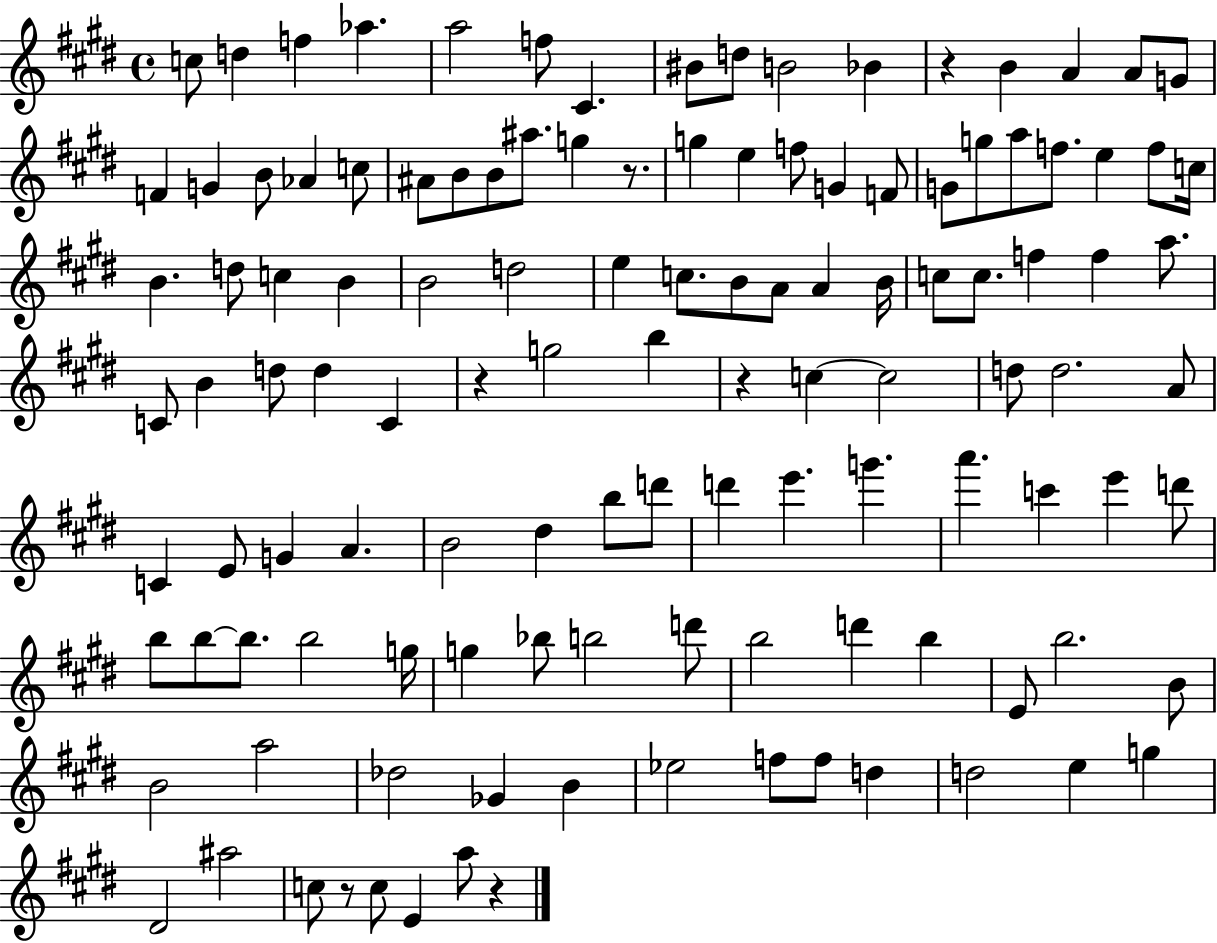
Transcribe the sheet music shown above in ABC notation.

X:1
T:
M:C
L:1/8
K:E
=c =d2 =f2 _a3 | a4 =f C3 | ^B =d =B4 _B2 | z2 B2 A2 A =G |
=F2 =G2 B _A2 =c | ^A B B ^a3/2 =g2 z3/2 | =g2 e2 =f =G2 =F | =G =g a =f3/2 e2 =f =c/2 |
B3 =d =c2 B2 | B4 =d4 | e2 =c3/2 B A A2 B/2 | =c =c3/2 =f2 =f2 a3/2 |
=C B2 =d =d2 =C2 | z2 =g4 b2 | z2 =c2- =c4 | =d =d6 A |
=C2 E =G2 A3 | B4 d2 b =d' | =d'2 e'3 =g'3 | a'3 =c'2 e'2 =d' |
b b- b3/2 b4 =g/2 | =g2 _b =b4 =d' | b4 =d'2 b2 | E b6 B |
B4 a4 | _d4 _G2 B2 | _e4 =f =f =d2 | =d4 e2 =g2 |
D4 ^a4 | =c z =c E2 a z2 |]